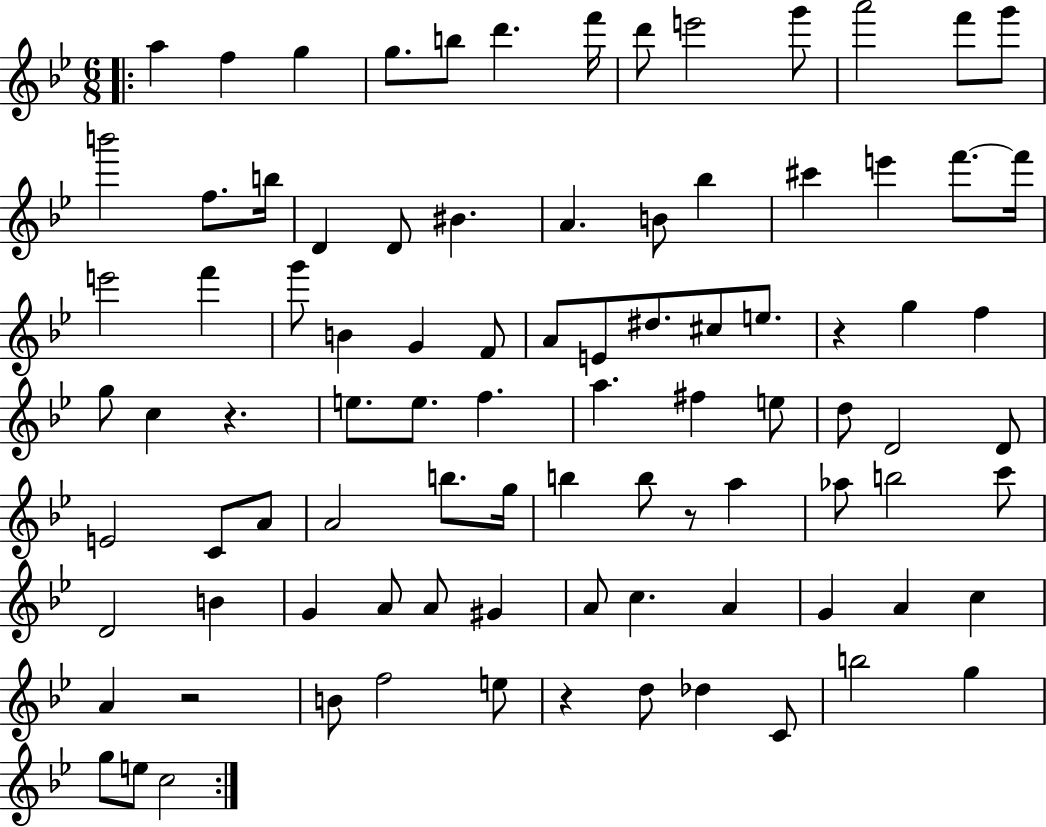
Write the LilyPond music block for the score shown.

{
  \clef treble
  \numericTimeSignature
  \time 6/8
  \key bes \major
  \repeat volta 2 { \bar ".|:" a''4 f''4 g''4 | g''8. b''8 d'''4. f'''16 | d'''8 e'''2 g'''8 | a'''2 f'''8 g'''8 | \break b'''2 f''8. b''16 | d'4 d'8 bis'4. | a'4. b'8 bes''4 | cis'''4 e'''4 f'''8.~ f'''16 | \break e'''2 f'''4 | g'''8 b'4 g'4 f'8 | a'8 e'8 dis''8. cis''8 e''8. | r4 g''4 f''4 | \break g''8 c''4 r4. | e''8. e''8. f''4. | a''4. fis''4 e''8 | d''8 d'2 d'8 | \break e'2 c'8 a'8 | a'2 b''8. g''16 | b''4 b''8 r8 a''4 | aes''8 b''2 c'''8 | \break d'2 b'4 | g'4 a'8 a'8 gis'4 | a'8 c''4. a'4 | g'4 a'4 c''4 | \break a'4 r2 | b'8 f''2 e''8 | r4 d''8 des''4 c'8 | b''2 g''4 | \break g''8 e''8 c''2 | }
}